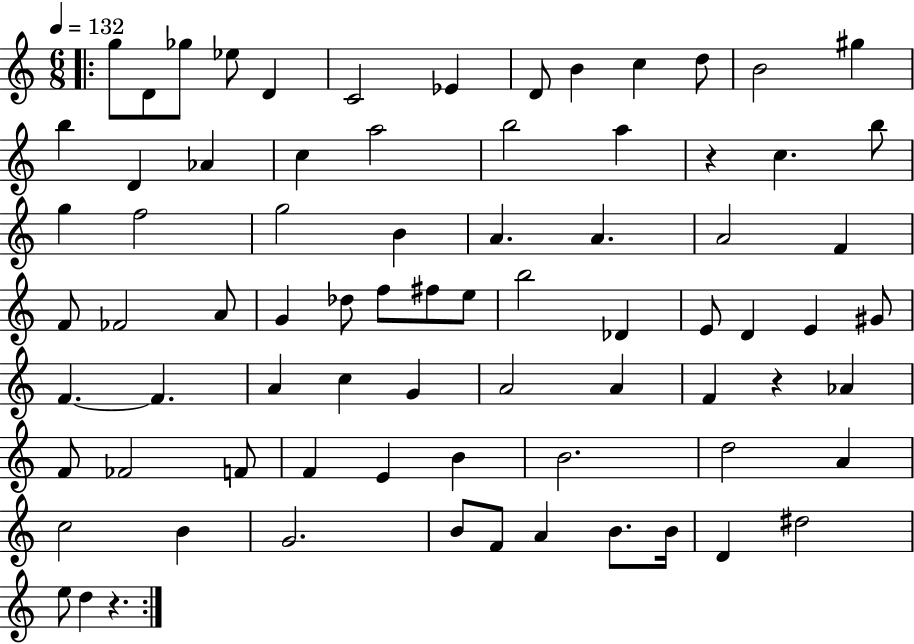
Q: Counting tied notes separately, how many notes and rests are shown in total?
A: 77